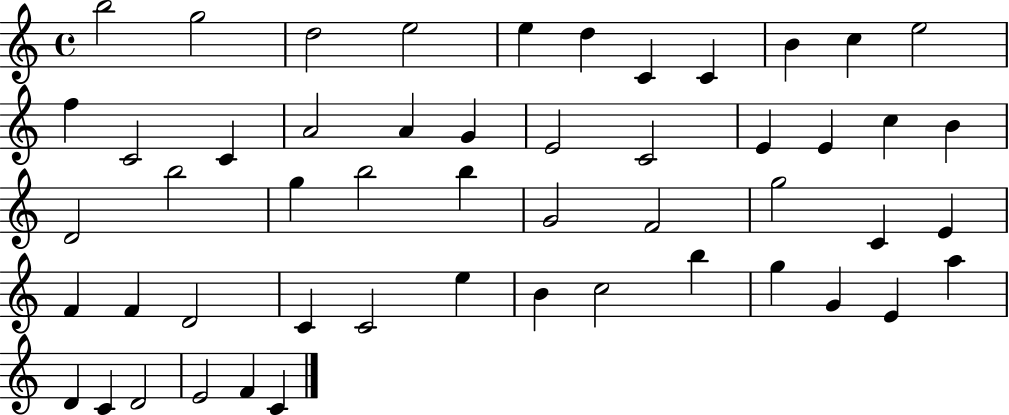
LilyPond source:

{
  \clef treble
  \time 4/4
  \defaultTimeSignature
  \key c \major
  b''2 g''2 | d''2 e''2 | e''4 d''4 c'4 c'4 | b'4 c''4 e''2 | \break f''4 c'2 c'4 | a'2 a'4 g'4 | e'2 c'2 | e'4 e'4 c''4 b'4 | \break d'2 b''2 | g''4 b''2 b''4 | g'2 f'2 | g''2 c'4 e'4 | \break f'4 f'4 d'2 | c'4 c'2 e''4 | b'4 c''2 b''4 | g''4 g'4 e'4 a''4 | \break d'4 c'4 d'2 | e'2 f'4 c'4 | \bar "|."
}